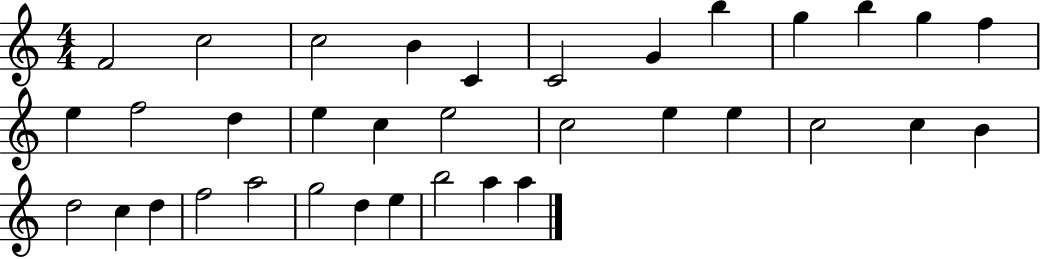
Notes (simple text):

F4/h C5/h C5/h B4/q C4/q C4/h G4/q B5/q G5/q B5/q G5/q F5/q E5/q F5/h D5/q E5/q C5/q E5/h C5/h E5/q E5/q C5/h C5/q B4/q D5/h C5/q D5/q F5/h A5/h G5/h D5/q E5/q B5/h A5/q A5/q